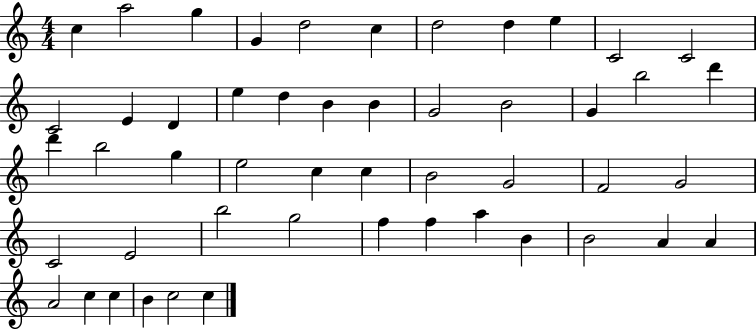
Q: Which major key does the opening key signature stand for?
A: C major